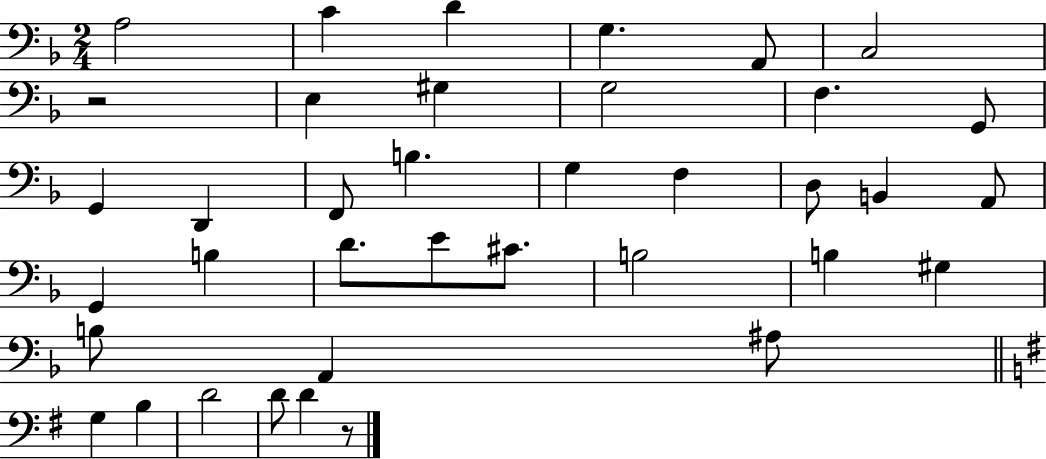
A3/h C4/q D4/q G3/q. A2/e C3/h R/h E3/q G#3/q G3/h F3/q. G2/e G2/q D2/q F2/e B3/q. G3/q F3/q D3/e B2/q A2/e G2/q B3/q D4/e. E4/e C#4/e. B3/h B3/q G#3/q B3/e A2/q A#3/e G3/q B3/q D4/h D4/e D4/q R/e